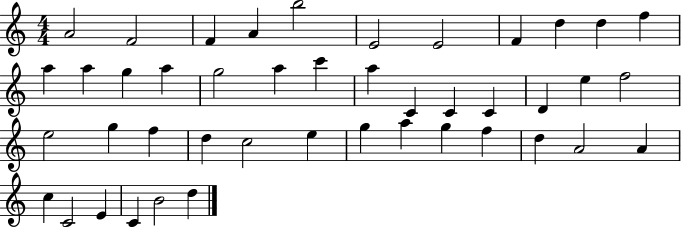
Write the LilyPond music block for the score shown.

{
  \clef treble
  \numericTimeSignature
  \time 4/4
  \key c \major
  a'2 f'2 | f'4 a'4 b''2 | e'2 e'2 | f'4 d''4 d''4 f''4 | \break a''4 a''4 g''4 a''4 | g''2 a''4 c'''4 | a''4 c'4 c'4 c'4 | d'4 e''4 f''2 | \break e''2 g''4 f''4 | d''4 c''2 e''4 | g''4 a''4 g''4 f''4 | d''4 a'2 a'4 | \break c''4 c'2 e'4 | c'4 b'2 d''4 | \bar "|."
}